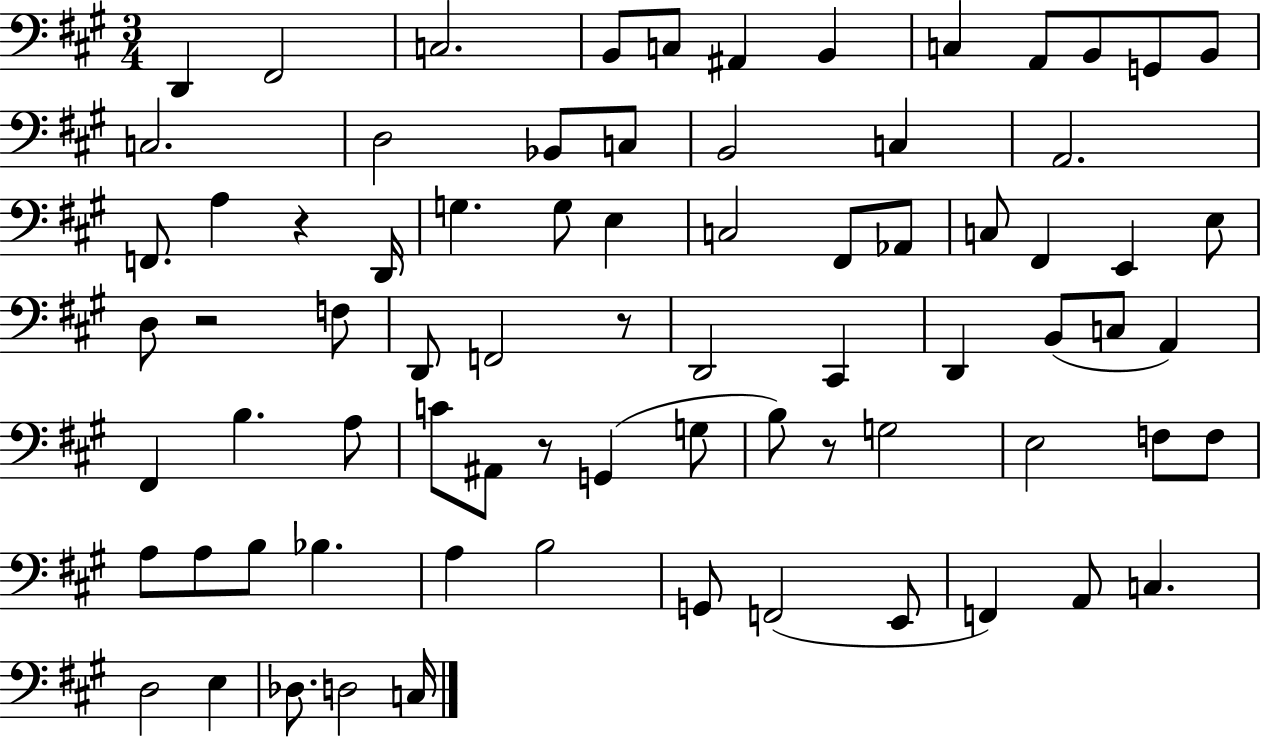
{
  \clef bass
  \numericTimeSignature
  \time 3/4
  \key a \major
  d,4 fis,2 | c2. | b,8 c8 ais,4 b,4 | c4 a,8 b,8 g,8 b,8 | \break c2. | d2 bes,8 c8 | b,2 c4 | a,2. | \break f,8. a4 r4 d,16 | g4. g8 e4 | c2 fis,8 aes,8 | c8 fis,4 e,4 e8 | \break d8 r2 f8 | d,8 f,2 r8 | d,2 cis,4 | d,4 b,8( c8 a,4) | \break fis,4 b4. a8 | c'8 ais,8 r8 g,4( g8 | b8) r8 g2 | e2 f8 f8 | \break a8 a8 b8 bes4. | a4 b2 | g,8 f,2( e,8 | f,4) a,8 c4. | \break d2 e4 | des8. d2 c16 | \bar "|."
}